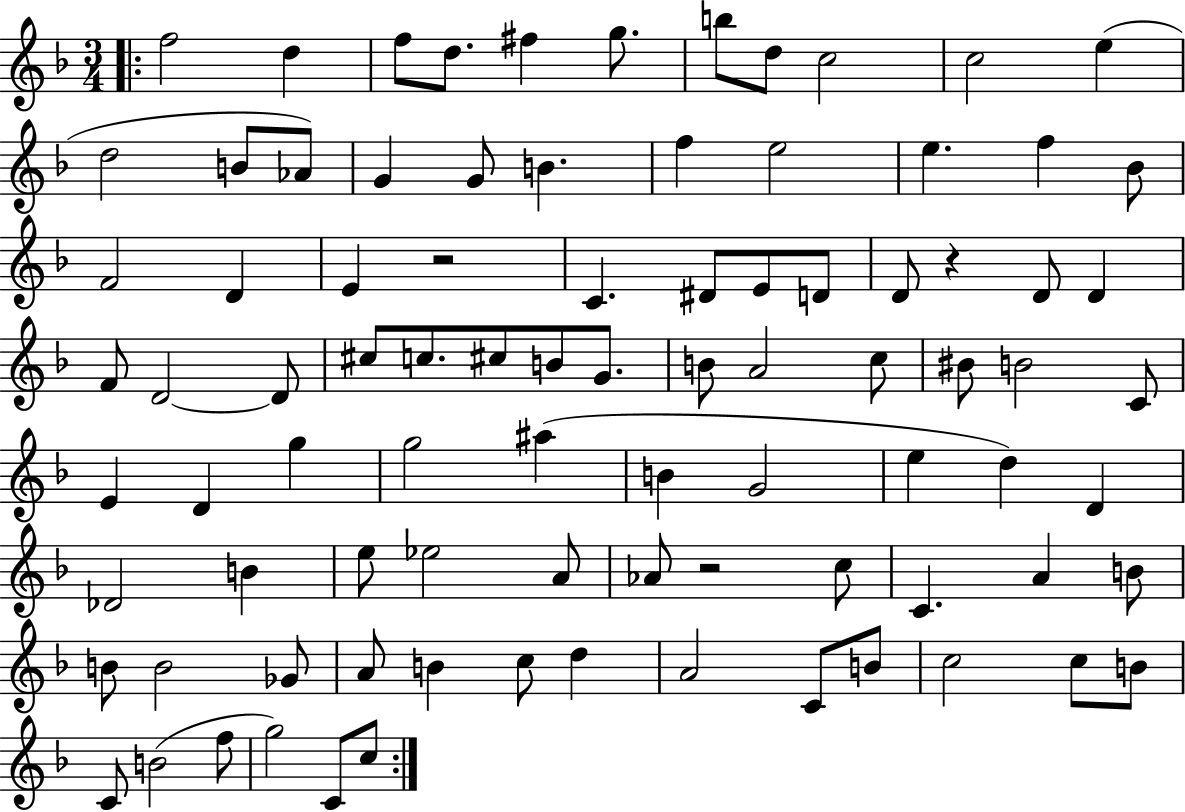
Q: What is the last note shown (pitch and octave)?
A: C5